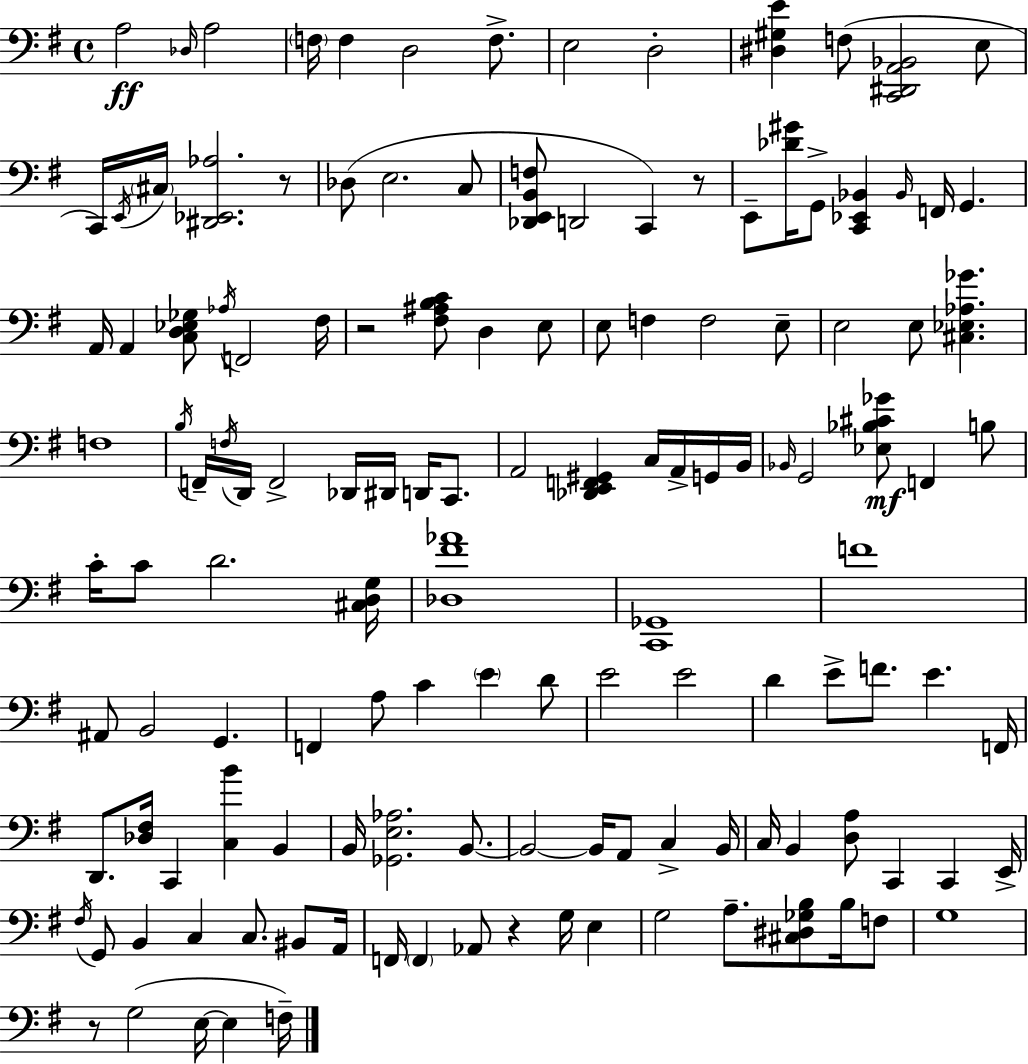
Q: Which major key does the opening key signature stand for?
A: G major